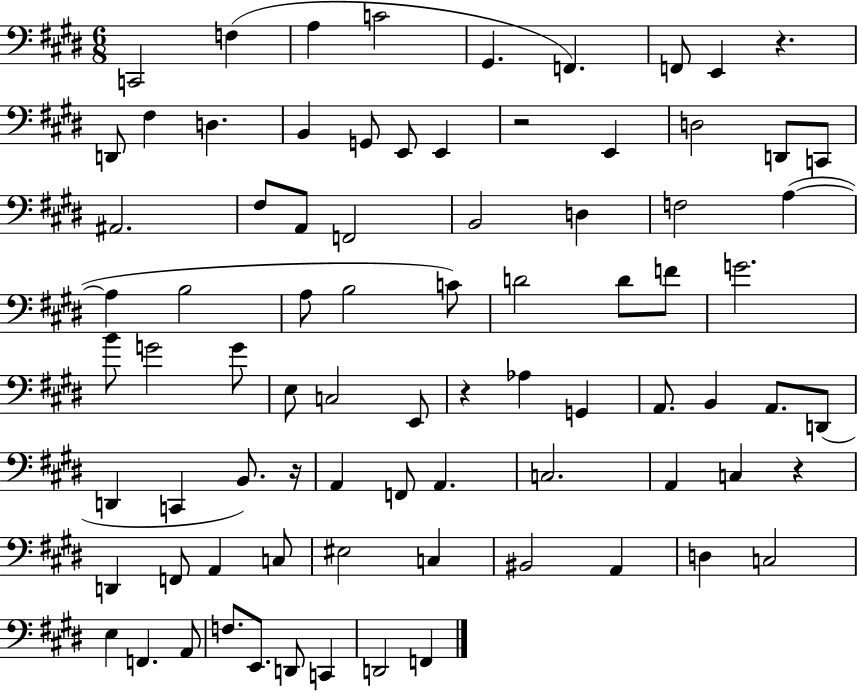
C2/h F3/q A3/q C4/h G#2/q. F2/q. F2/e E2/q R/q. D2/e F#3/q D3/q. B2/q G2/e E2/e E2/q R/h E2/q D3/h D2/e C2/e A#2/h. F#3/e A2/e F2/h B2/h D3/q F3/h A3/q A3/q B3/h A3/e B3/h C4/e D4/h D4/e F4/e G4/h. B4/e G4/h G4/e E3/e C3/h E2/e R/q Ab3/q G2/q A2/e. B2/q A2/e. D2/e D2/q C2/q B2/e. R/s A2/q F2/e A2/q. C3/h. A2/q C3/q R/q D2/q F2/e A2/q C3/e E#3/h C3/q B#2/h A2/q D3/q C3/h E3/q F2/q. A2/e F3/e. E2/e. D2/e C2/q D2/h F2/q